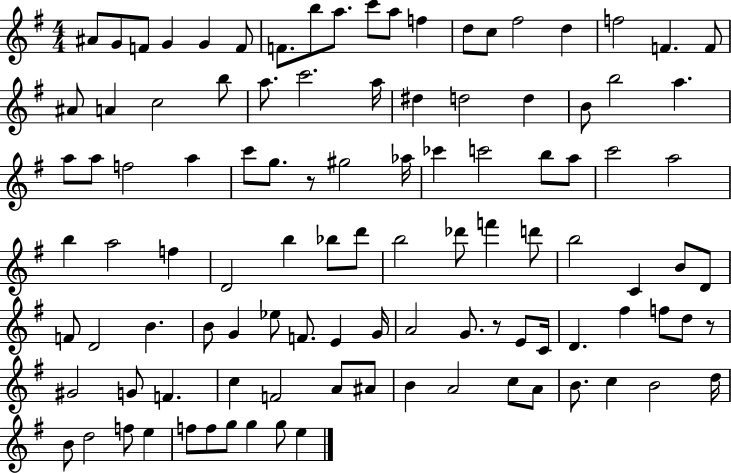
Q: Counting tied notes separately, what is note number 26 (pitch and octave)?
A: A5